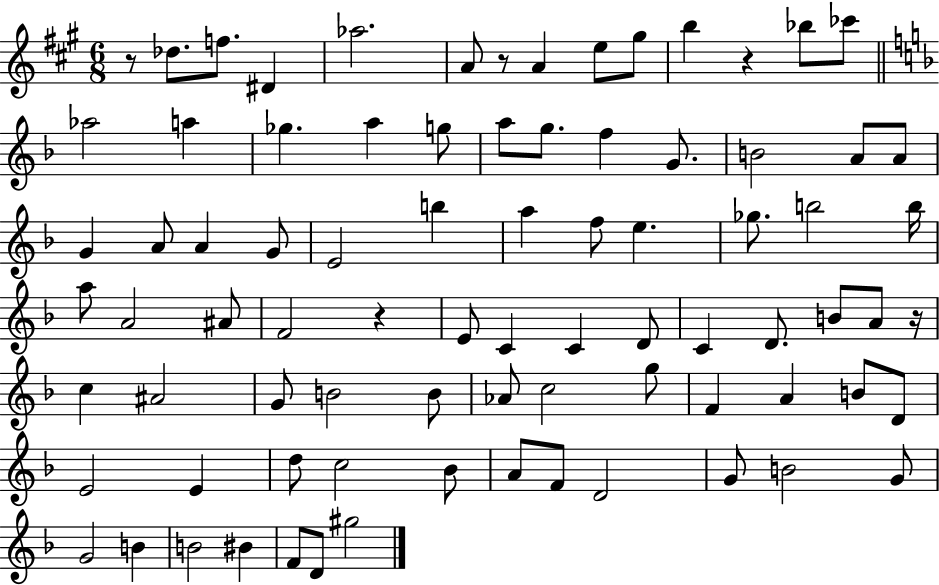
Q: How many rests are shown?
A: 5